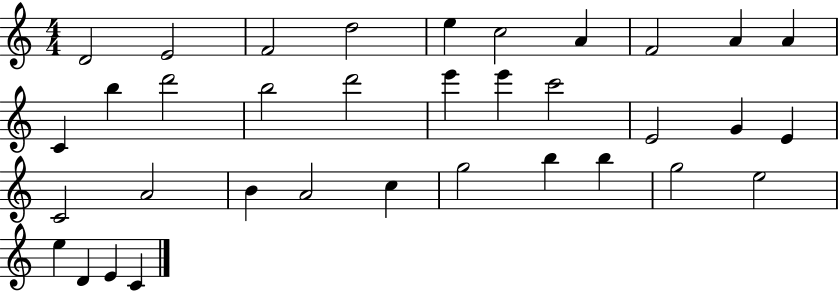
X:1
T:
M:4/4
L:1/8
K:C
D4 E4 | F4 d4 | e2 c4 A2 | F4 A2 A2 |
C2 b2 d'4 | b4 d'4 | e'2 e'2 c'4 | E4 G2 E2 |
C4 A4 | B2 A4 c2 | g4 b2 b2 | g4 e4 |
e2 D2 E2 C2 |]